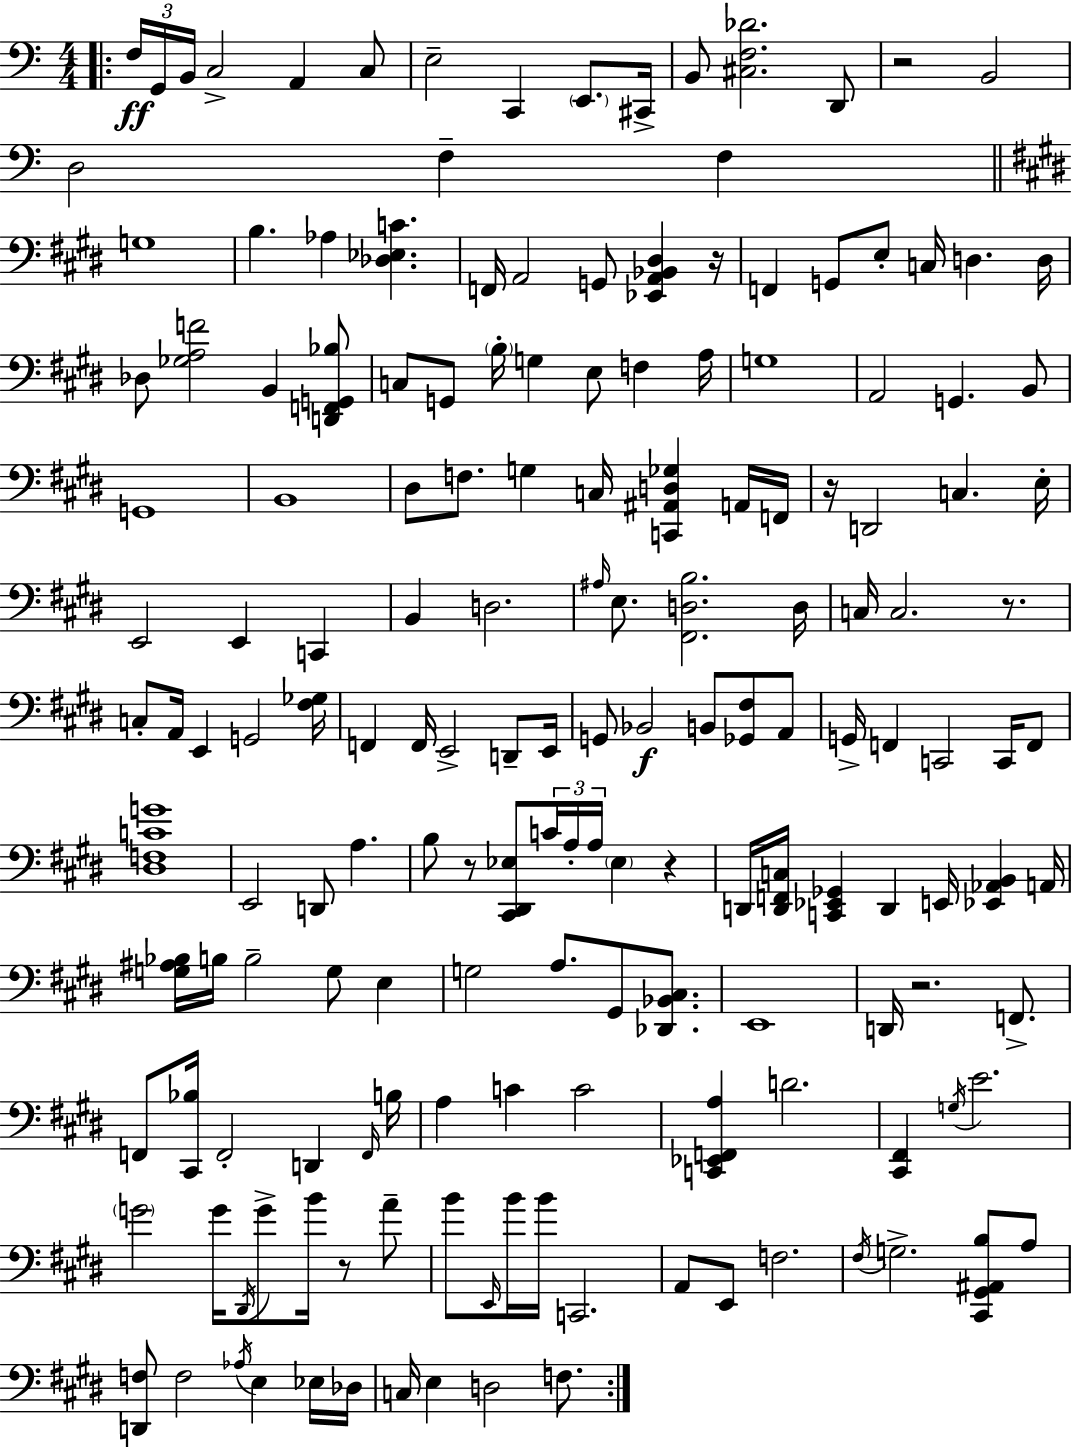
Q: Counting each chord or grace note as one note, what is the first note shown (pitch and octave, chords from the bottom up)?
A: F3